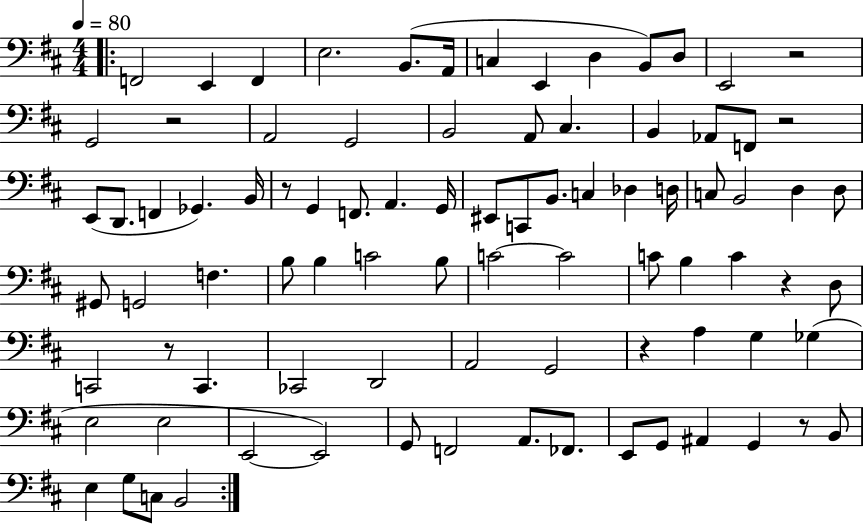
F2/h E2/q F2/q E3/h. B2/e. A2/s C3/q E2/q D3/q B2/e D3/e E2/h R/h G2/h R/h A2/h G2/h B2/h A2/e C#3/q. B2/q Ab2/e F2/e R/h E2/e D2/e. F2/q Gb2/q. B2/s R/e G2/q F2/e. A2/q. G2/s E#2/e C2/e B2/e. C3/q Db3/q D3/s C3/e B2/h D3/q D3/e G#2/e G2/h F3/q. B3/e B3/q C4/h B3/e C4/h C4/h C4/e B3/q C4/q R/q D3/e C2/h R/e C2/q. Cb2/h D2/h A2/h G2/h R/q A3/q G3/q Gb3/q E3/h E3/h E2/h E2/h G2/e F2/h A2/e. Fb2/e. E2/e G2/e A#2/q G2/q R/e B2/e E3/q G3/e C3/e B2/h